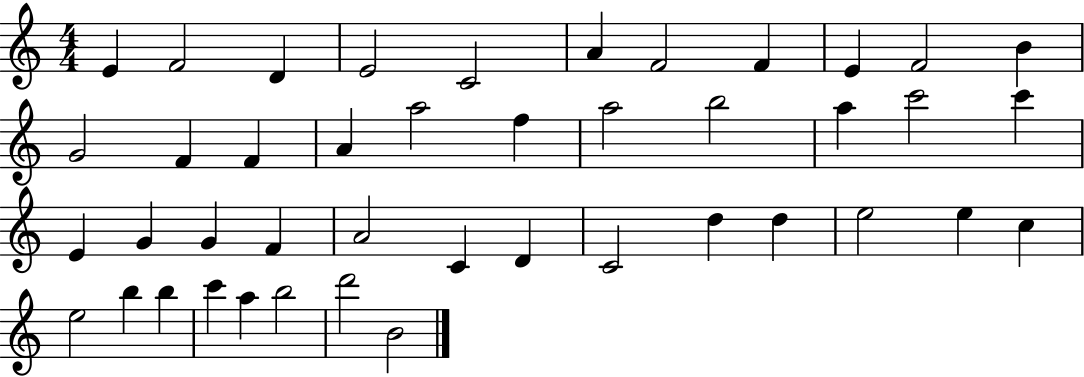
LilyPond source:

{
  \clef treble
  \numericTimeSignature
  \time 4/4
  \key c \major
  e'4 f'2 d'4 | e'2 c'2 | a'4 f'2 f'4 | e'4 f'2 b'4 | \break g'2 f'4 f'4 | a'4 a''2 f''4 | a''2 b''2 | a''4 c'''2 c'''4 | \break e'4 g'4 g'4 f'4 | a'2 c'4 d'4 | c'2 d''4 d''4 | e''2 e''4 c''4 | \break e''2 b''4 b''4 | c'''4 a''4 b''2 | d'''2 b'2 | \bar "|."
}